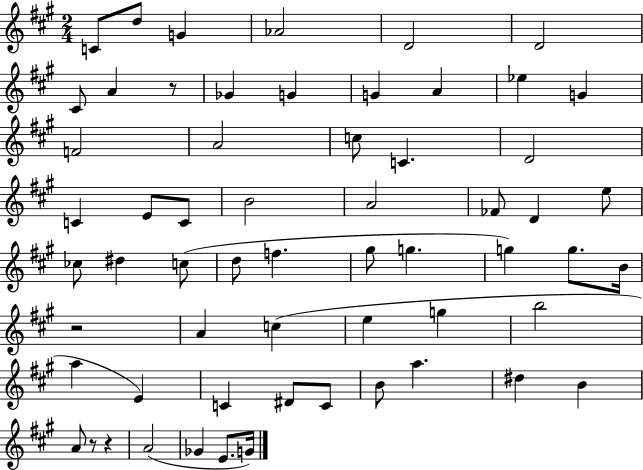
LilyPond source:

{
  \clef treble
  \numericTimeSignature
  \time 2/4
  \key a \major
  c'8 d''8 g'4 | aes'2 | d'2 | d'2 | \break cis'8 a'4 r8 | ges'4 g'4 | g'4 a'4 | ees''4 g'4 | \break f'2 | a'2 | c''8 c'4. | d'2 | \break c'4 e'8 c'8 | b'2 | a'2 | fes'8 d'4 e''8 | \break ces''8 dis''4 c''8( | d''8 f''4. | gis''8 g''4. | g''4) g''8. b'16 | \break r2 | a'4 c''4( | e''4 g''4 | b''2 | \break a''4 e'4) | c'4 dis'8 c'8 | b'8 a''4. | dis''4 b'4 | \break a'8 r8 r4 | a'2( | ges'4 e'8. g'16) | \bar "|."
}